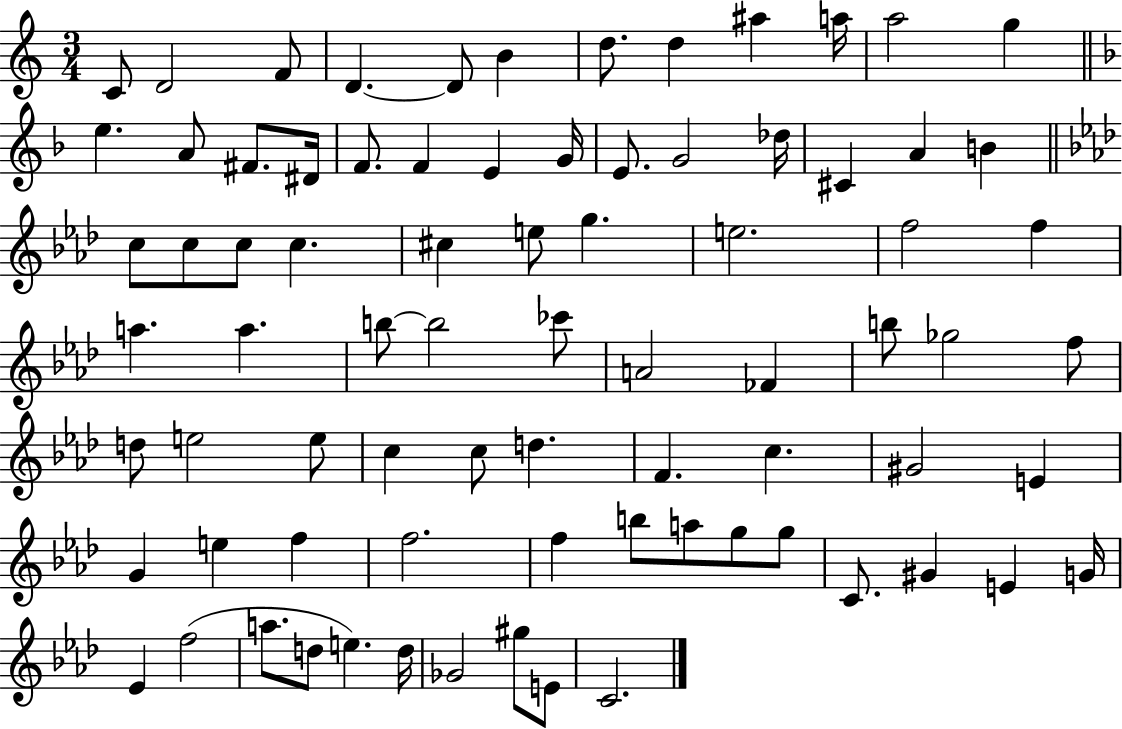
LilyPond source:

{
  \clef treble
  \numericTimeSignature
  \time 3/4
  \key c \major
  c'8 d'2 f'8 | d'4.~ d'8 b'4 | d''8. d''4 ais''4 a''16 | a''2 g''4 | \break \bar "||" \break \key f \major e''4. a'8 fis'8. dis'16 | f'8. f'4 e'4 g'16 | e'8. g'2 des''16 | cis'4 a'4 b'4 | \break \bar "||" \break \key f \minor c''8 c''8 c''8 c''4. | cis''4 e''8 g''4. | e''2. | f''2 f''4 | \break a''4. a''4. | b''8~ b''2 ces'''8 | a'2 fes'4 | b''8 ges''2 f''8 | \break d''8 e''2 e''8 | c''4 c''8 d''4. | f'4. c''4. | gis'2 e'4 | \break g'4 e''4 f''4 | f''2. | f''4 b''8 a''8 g''8 g''8 | c'8. gis'4 e'4 g'16 | \break ees'4 f''2( | a''8. d''8 e''4.) d''16 | ges'2 gis''8 e'8 | c'2. | \break \bar "|."
}